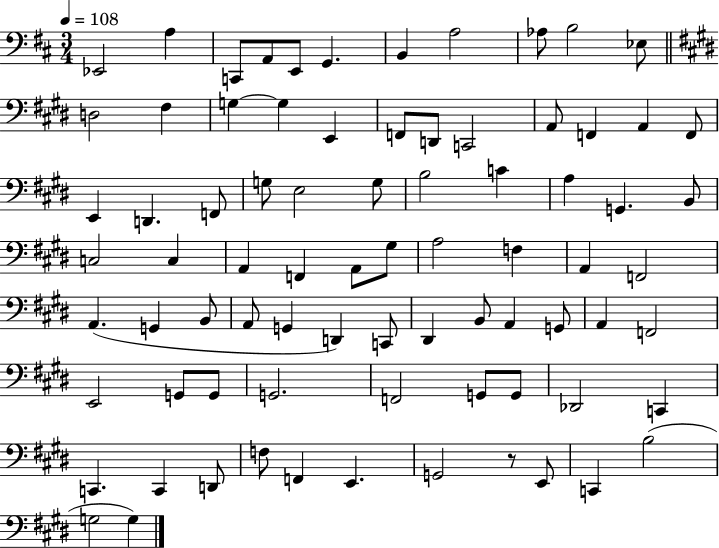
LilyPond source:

{
  \clef bass
  \numericTimeSignature
  \time 3/4
  \key d \major
  \tempo 4 = 108
  ees,2 a4 | c,8 a,8 e,8 g,4. | b,4 a2 | aes8 b2 ees8 | \break \bar "||" \break \key e \major d2 fis4 | g4~ g4 e,4 | f,8 d,8 c,2 | a,8 f,4 a,4 f,8 | \break e,4 d,4. f,8 | g8 e2 g8 | b2 c'4 | a4 g,4. b,8 | \break c2 c4 | a,4 f,4 a,8 gis8 | a2 f4 | a,4 f,2 | \break a,4.( g,4 b,8 | a,8 g,4 d,4) c,8 | dis,4 b,8 a,4 g,8 | a,4 f,2 | \break e,2 g,8 g,8 | g,2. | f,2 g,8 g,8 | des,2 c,4 | \break c,4. c,4 d,8 | f8 f,4 e,4. | g,2 r8 e,8 | c,4 b2( | \break g2 g4) | \bar "|."
}